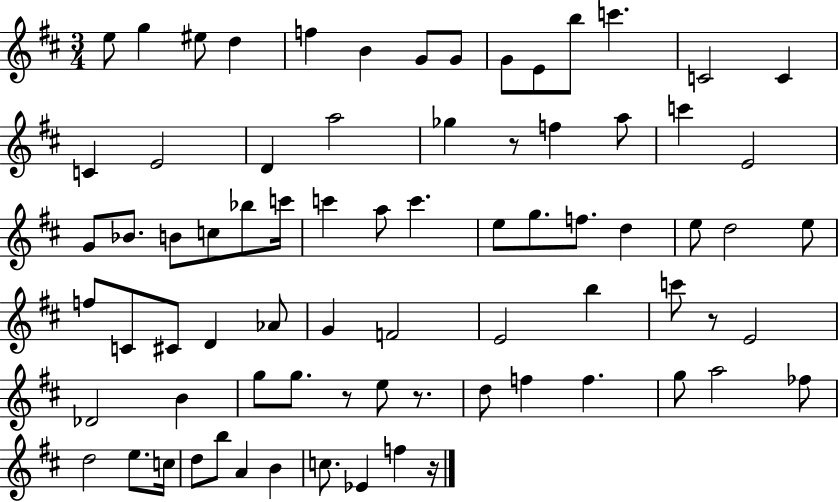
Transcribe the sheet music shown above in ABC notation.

X:1
T:
M:3/4
L:1/8
K:D
e g2 ^e d2 | =f2 B2 G G | G E b =c'3 | =C4 =C2 |
=C2 E4 | D2 a4 | _g2 z =f2 a | =c'2 E4 |
G _B3/2 =B =c _b =c'/2 | =c'2 a =c'3 | e g3/2 =f3/2 d2 | e d4 e |
=f =C ^C D2 _A | G2 =F4 | E4 b2 | =c' z E4 |
_D4 B2 | g g3/2 z e z3/2 | d =f2 =f3 | g a4 _f |
d4 e3/2 =c/2 | d b A2 B2 | =c3/2 _E2 =f2 z/2 |]